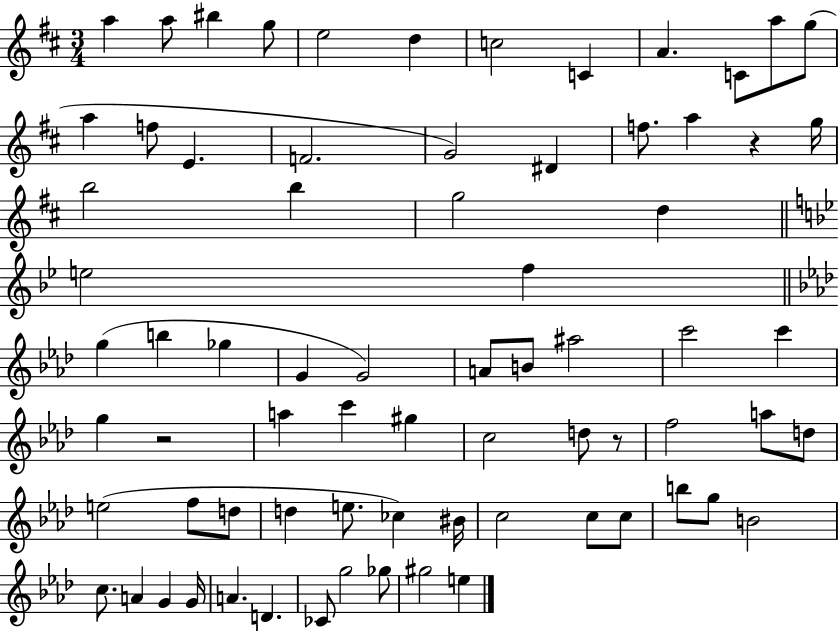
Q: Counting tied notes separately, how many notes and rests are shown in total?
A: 73